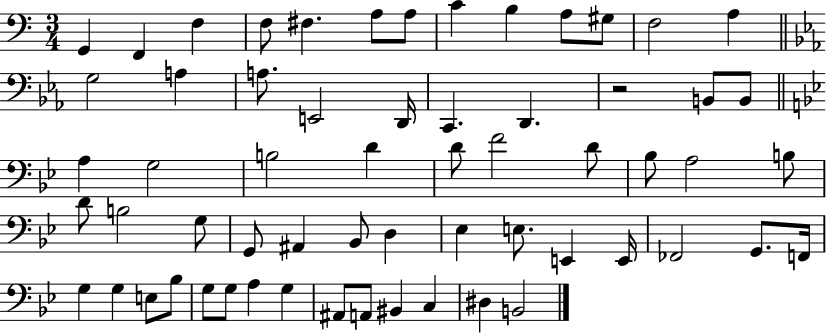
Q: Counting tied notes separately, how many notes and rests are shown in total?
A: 61